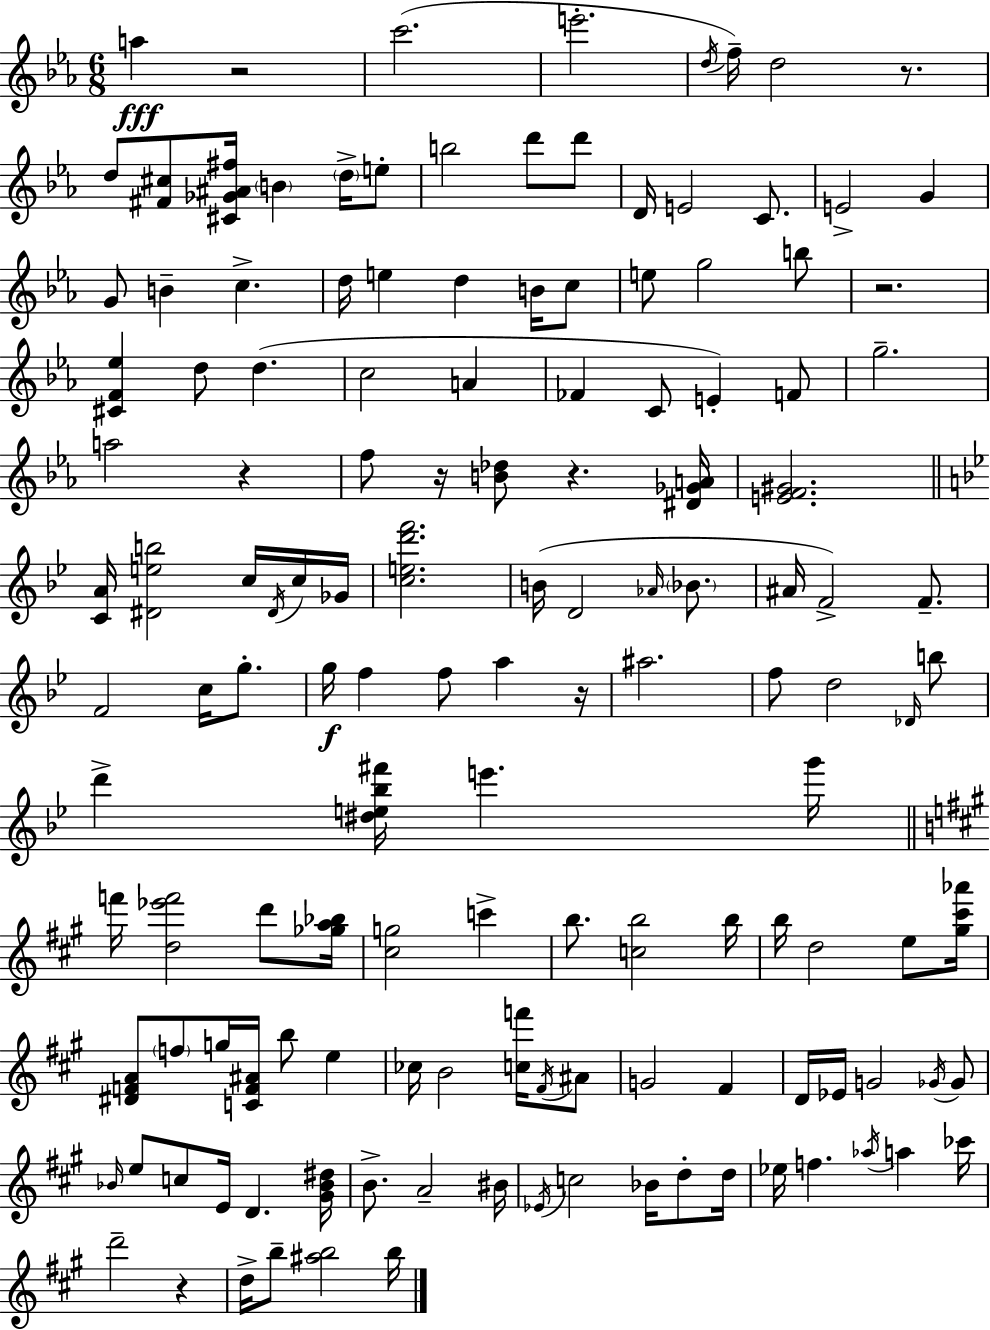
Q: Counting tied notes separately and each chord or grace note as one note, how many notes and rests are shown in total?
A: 139